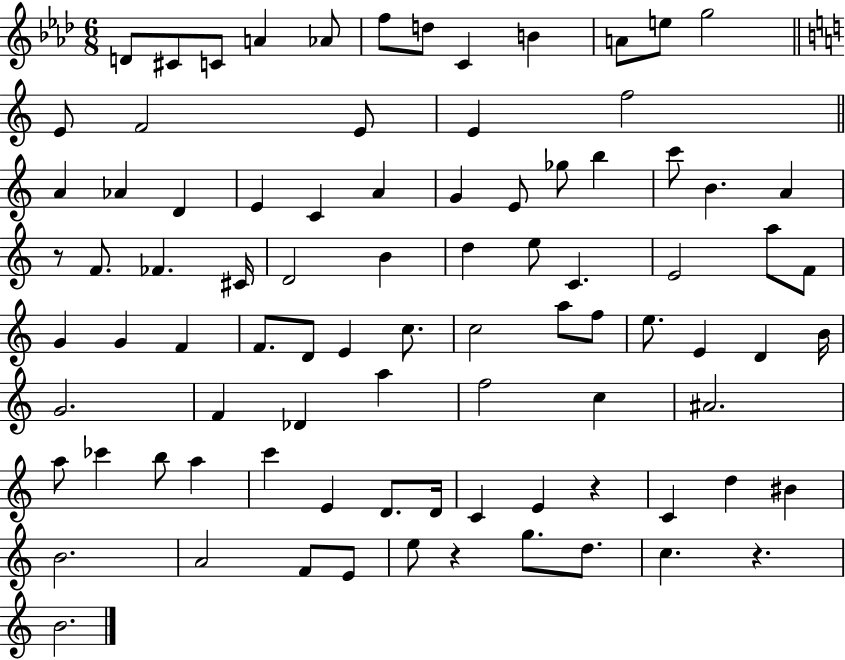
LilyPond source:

{
  \clef treble
  \numericTimeSignature
  \time 6/8
  \key aes \major
  d'8 cis'8 c'8 a'4 aes'8 | f''8 d''8 c'4 b'4 | a'8 e''8 g''2 | \bar "||" \break \key a \minor e'8 f'2 e'8 | e'4 f''2 | \bar "||" \break \key a \minor a'4 aes'4 d'4 | e'4 c'4 a'4 | g'4 e'8 ges''8 b''4 | c'''8 b'4. a'4 | \break r8 f'8. fes'4. cis'16 | d'2 b'4 | d''4 e''8 c'4. | e'2 a''8 f'8 | \break g'4 g'4 f'4 | f'8. d'8 e'4 c''8. | c''2 a''8 f''8 | e''8. e'4 d'4 b'16 | \break g'2. | f'4 des'4 a''4 | f''2 c''4 | ais'2. | \break a''8 ces'''4 b''8 a''4 | c'''4 e'4 d'8. d'16 | c'4 e'4 r4 | c'4 d''4 bis'4 | \break b'2. | a'2 f'8 e'8 | e''8 r4 g''8. d''8. | c''4. r4. | \break b'2. | \bar "|."
}